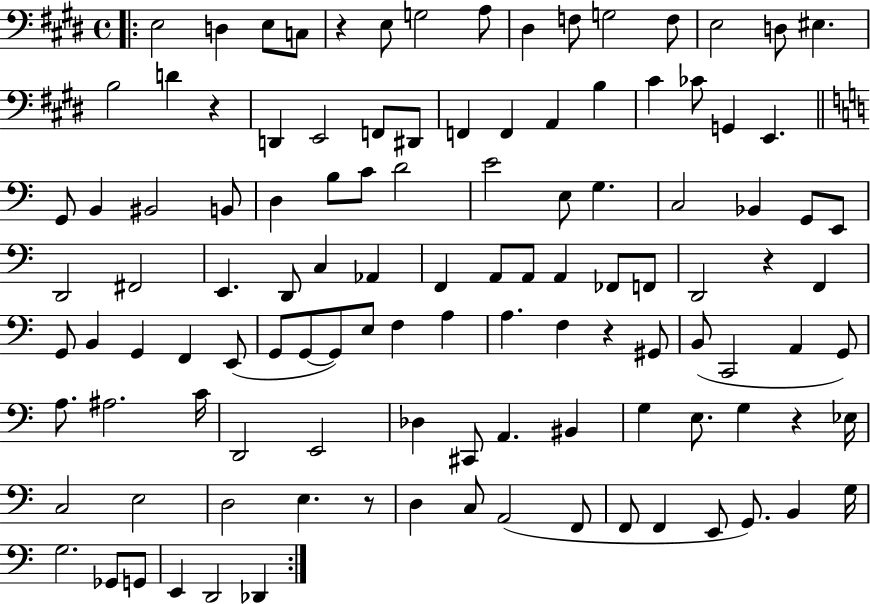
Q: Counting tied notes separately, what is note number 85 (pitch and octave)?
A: G3